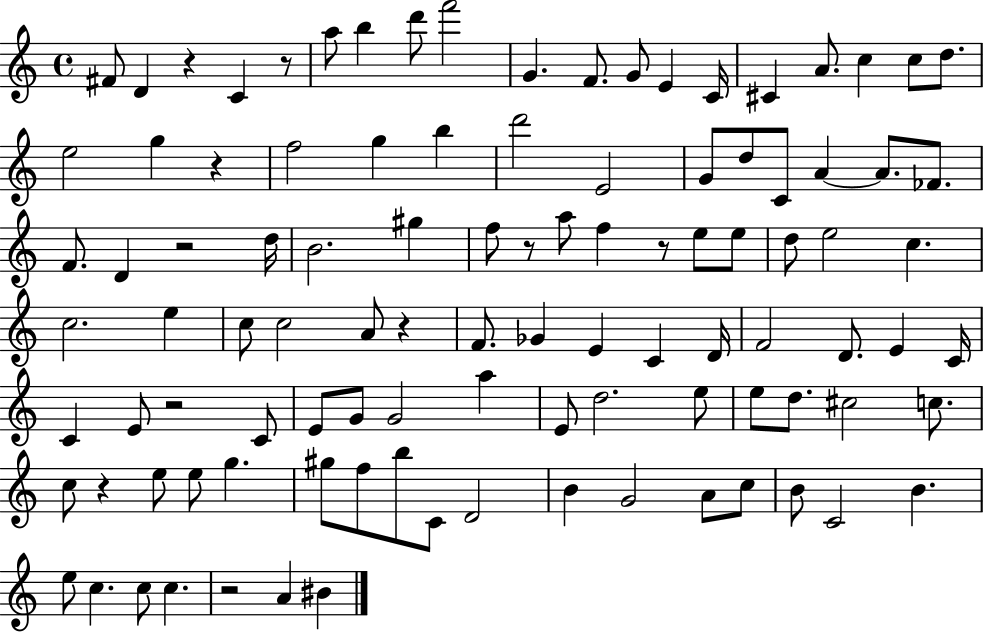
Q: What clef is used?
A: treble